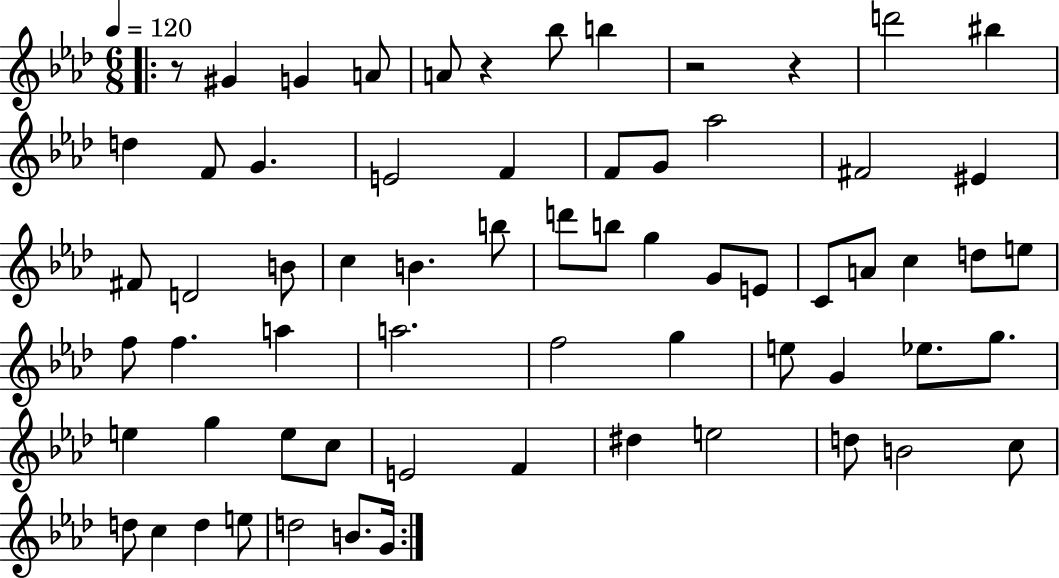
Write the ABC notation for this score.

X:1
T:
M:6/8
L:1/8
Q:1/4=120
K:Ab
|: z ^G2 =G2 =A | =A z2 b =b2 | z4 z2 | =d'4 ^b2 |
=d2 F G3 | =E4 F2 | F G a4 | ^F4 ^E2 |
^F =D4 =B | c2 =B3 =b | =d' =b g2 G =E | C =A c2 =d =e |
f f3 =a2 | =a6 | f4 g2 | =e G2 _e3/2 g3/2 |
=e2 g2 =e c | =E4 F2 | ^d2 =e4 | =d =B4 c |
=d c2 =d2 =e | =d4 =B3/2 G/2 :|